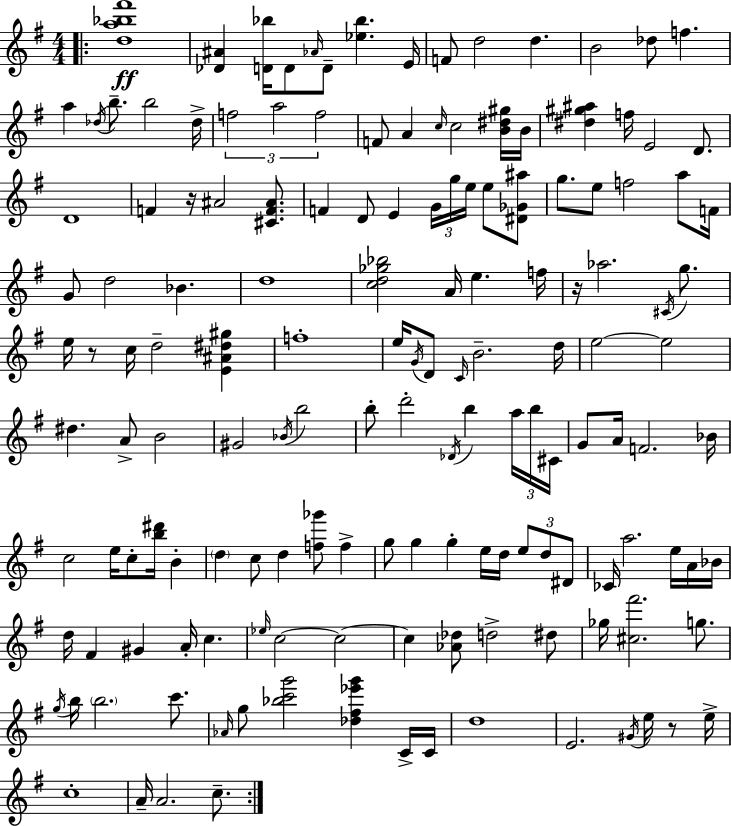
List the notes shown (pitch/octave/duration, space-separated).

[D5,A5,Bb5,F#6]/w [Db4,A#4]/q [D4,Bb5]/s D4/e {Ab4/s} D4/e [Eb5,Bb5]/q. E4/s F4/e D5/h D5/q. B4/h Db5/e F5/q. A5/q {Db5/s} B5/e. B5/h Db5/s 3(F5/h A5/h F5/h) F4/e A4/q {C5/s} C5/h [B4,D#5,G#5]/s B4/s [D#5,G#5,A#5]/q F5/s E4/h D4/e. D4/w F4/q R/s A#4/h [C#4,F4,A#4]/e. F4/q D4/e E4/q 3(G4/s G5/s E5/s) E5/e [D#4,Gb4,A#5]/e G5/e. E5/e F5/h A5/e F4/s G4/e D5/h Bb4/q. D5/w [C5,D5,Gb5,Bb5]/h A4/s E5/q. F5/s R/s Ab5/h. {C#4/s} G5/e. E5/s R/e C5/s D5/h [E4,A#4,D#5,G#5]/q F5/w E5/s {G4/s} D4/e {C4/s} B4/h. D5/s E5/h E5/h D#5/q. A4/e B4/h G#4/h {Bb4/s} B5/h B5/e D6/h {Db4/s} B5/q 3(A5/s B5/s C#4/s) G4/e A4/s F4/h. Bb4/s C5/h E5/s C5/e [B5,D#6]/s B4/q D5/q C5/e D5/q [F5,Gb6]/e F5/q G5/e G5/q G5/q E5/s D5/s 3(E5/e D5/e D#4/e) Cb4/s A5/h. E5/s A4/s Bb4/s D5/s F#4/q G#4/q A4/s C5/q. {Eb5/s} C5/h C5/h C5/q [Ab4,Db5]/e D5/h D#5/e Gb5/s [C#5,F#6]/h. G5/e. {G5/s} B5/s B5/h. C6/e. {Ab4/s} G5/e [Bb5,C6,G6]/h [Db5,F#5,Eb6,G6]/q C4/s C4/s D5/w E4/h. {G#4/s} E5/s R/e E5/s C5/w A4/s A4/h. C5/e.